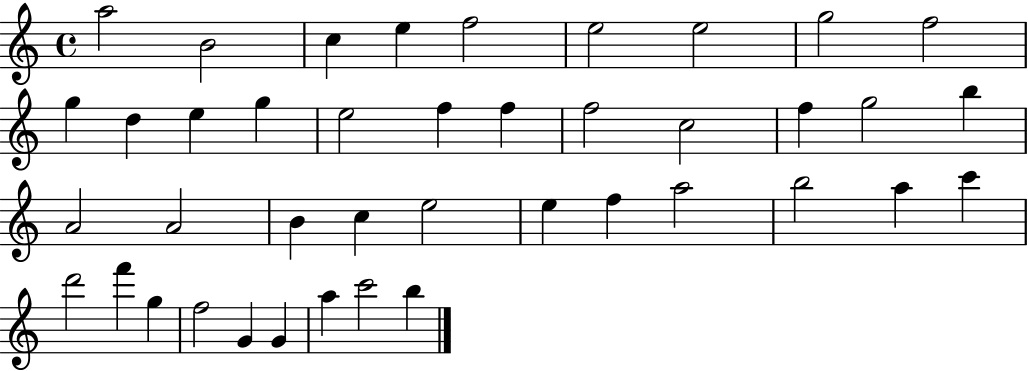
X:1
T:
M:C
L:1/8
K:C
a4 B4 | c2 e2 f4 | e4 e4 | g4 f4 |
g2 d2 e2 g2 | e4 f2 f2 | f4 c4 | f2 g4 b2 |
A4 A4 | B2 c2 e4 | e2 f2 a4 | b4 a2 c'2 |
d'4 f'2 g2 | f4 G2 G2 | a2 c'4 b2 |]